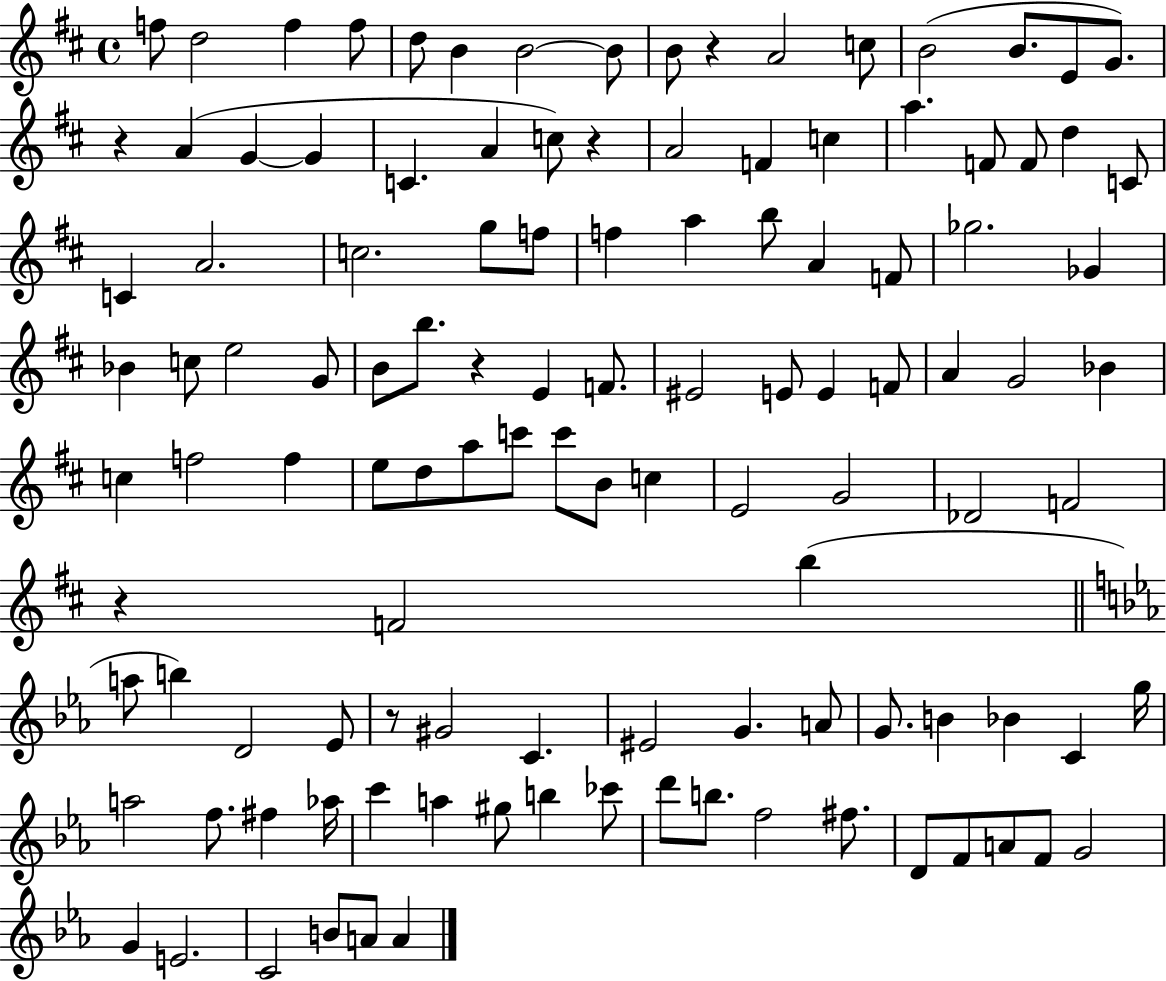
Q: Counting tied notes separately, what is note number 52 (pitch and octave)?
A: E4